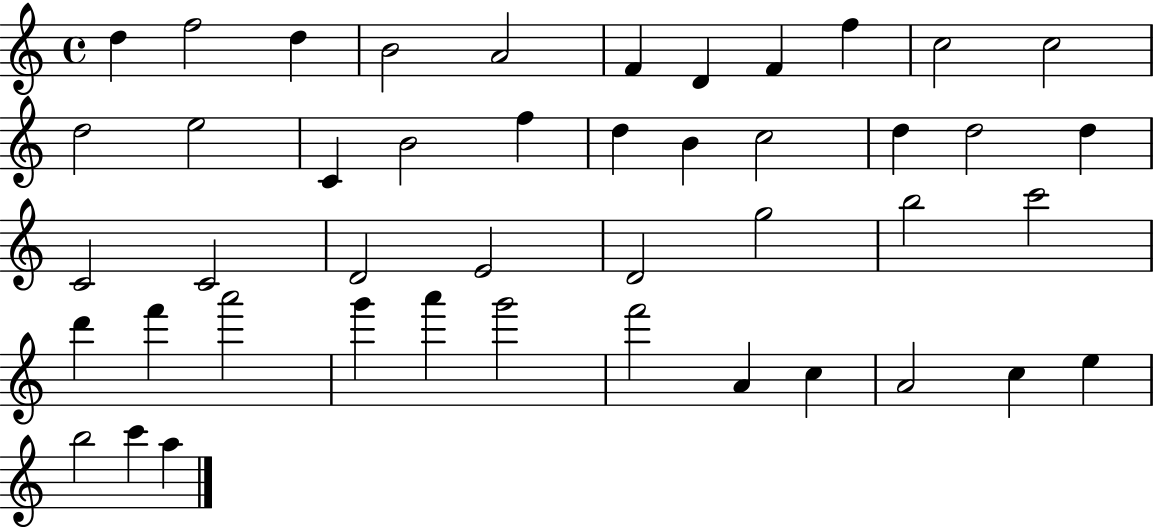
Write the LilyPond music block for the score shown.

{
  \clef treble
  \time 4/4
  \defaultTimeSignature
  \key c \major
  d''4 f''2 d''4 | b'2 a'2 | f'4 d'4 f'4 f''4 | c''2 c''2 | \break d''2 e''2 | c'4 b'2 f''4 | d''4 b'4 c''2 | d''4 d''2 d''4 | \break c'2 c'2 | d'2 e'2 | d'2 g''2 | b''2 c'''2 | \break d'''4 f'''4 a'''2 | g'''4 a'''4 g'''2 | f'''2 a'4 c''4 | a'2 c''4 e''4 | \break b''2 c'''4 a''4 | \bar "|."
}